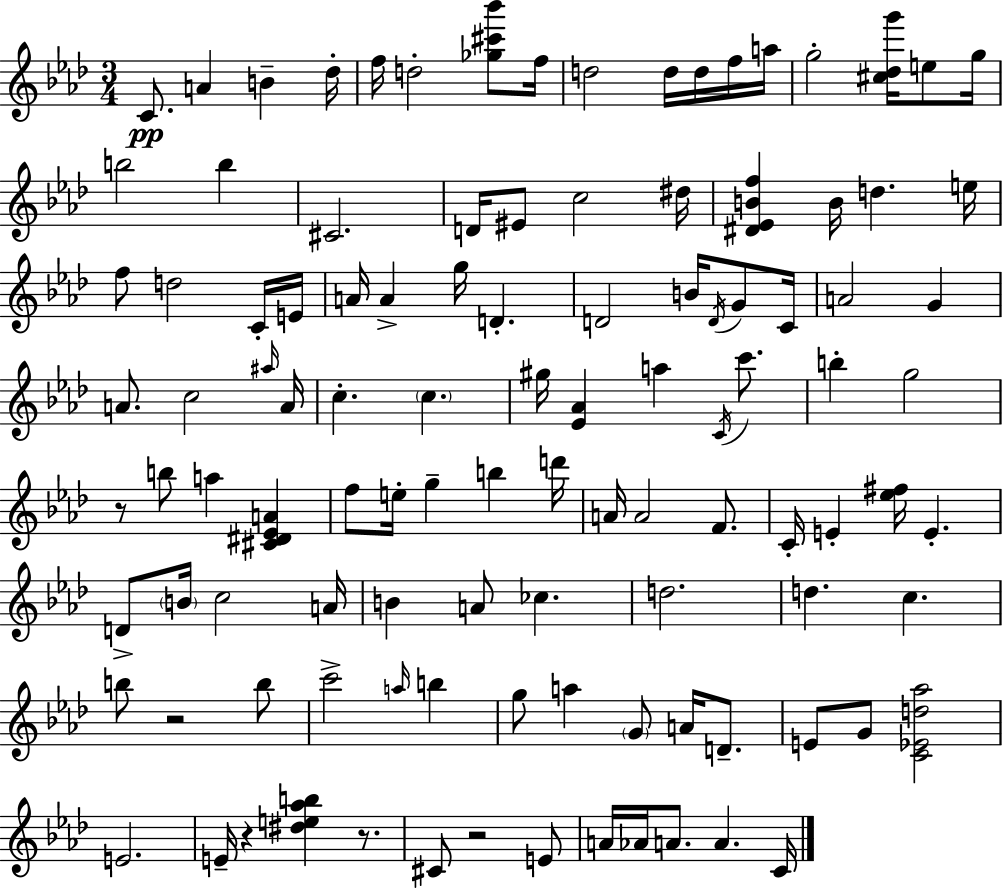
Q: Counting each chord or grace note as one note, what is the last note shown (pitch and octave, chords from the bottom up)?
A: C4